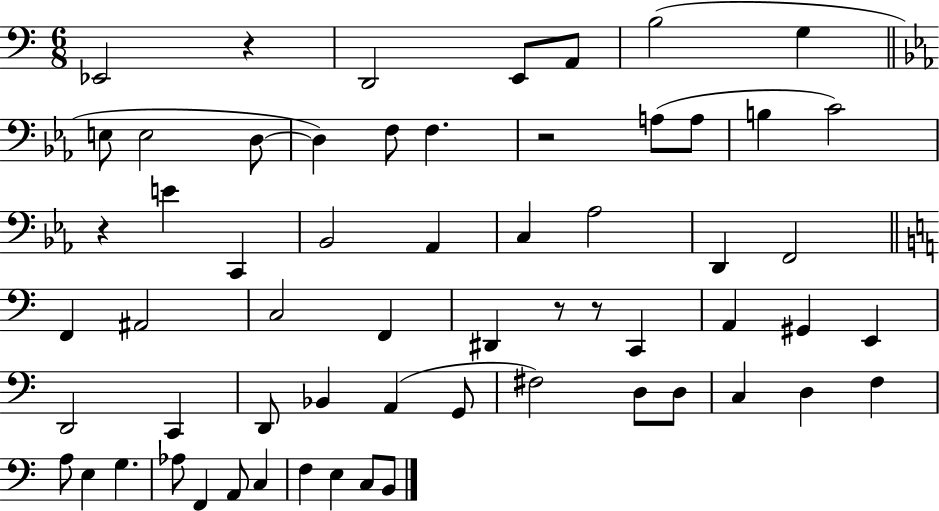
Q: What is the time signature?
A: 6/8